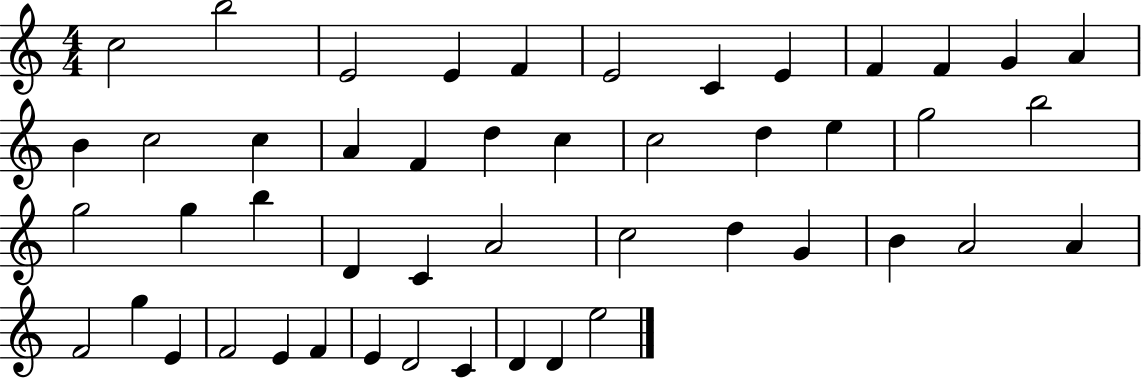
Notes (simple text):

C5/h B5/h E4/h E4/q F4/q E4/h C4/q E4/q F4/q F4/q G4/q A4/q B4/q C5/h C5/q A4/q F4/q D5/q C5/q C5/h D5/q E5/q G5/h B5/h G5/h G5/q B5/q D4/q C4/q A4/h C5/h D5/q G4/q B4/q A4/h A4/q F4/h G5/q E4/q F4/h E4/q F4/q E4/q D4/h C4/q D4/q D4/q E5/h